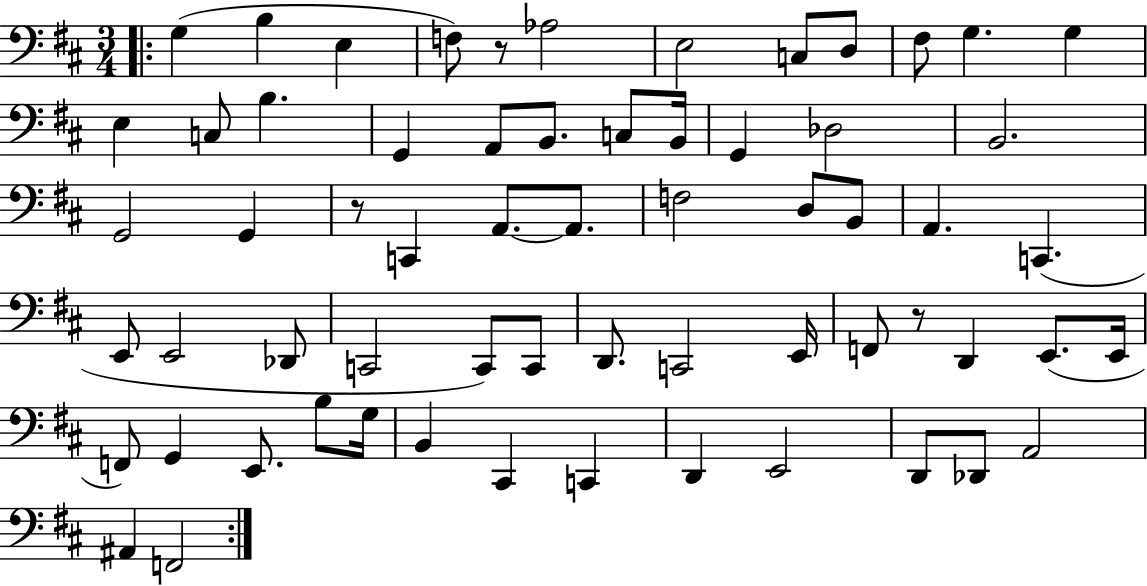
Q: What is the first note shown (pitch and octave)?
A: G3